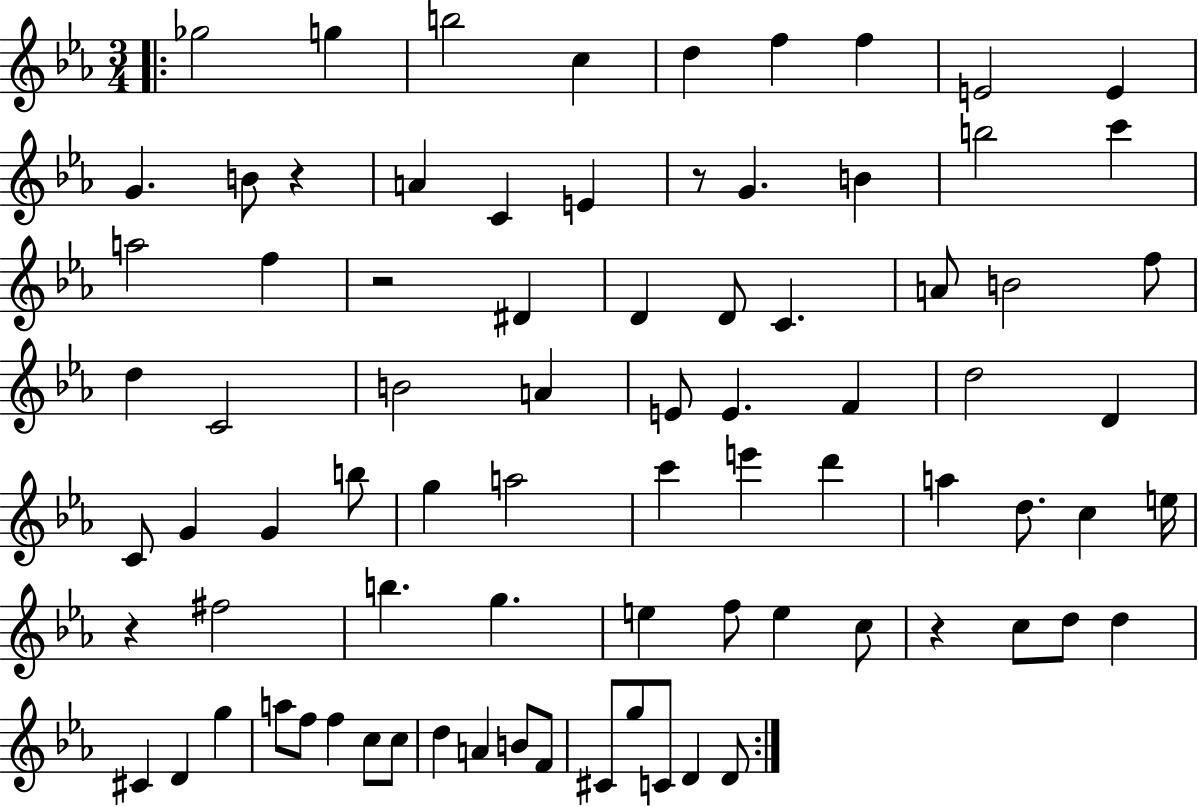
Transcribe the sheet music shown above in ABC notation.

X:1
T:
M:3/4
L:1/8
K:Eb
|: _g4 =g2 | =b4 c2 | d2 f2 f2 | =E4 =E2 |
G3 =B z2 | =A2 C2 =E2 | z G3 =B2 | =b4 c'2 |
=a4 f2 | z4 ^D2 | D2 D C3 | =A =B4 f |
d2 C4 | =B4 =A2 | =E =E3 F2 | d4 D2 |
C G2 G2 =b | g2 =a4 | c'2 =e'2 d'2 | =a2 d3/2 c2 =e/2 |
z2 ^f4 | =b3 g3 | =e2 f =e2 c | z2 c d d2 |
^C2 D2 g2 | =a f f2 c c | d2 =A2 =B F | ^C g =C D2 D :|